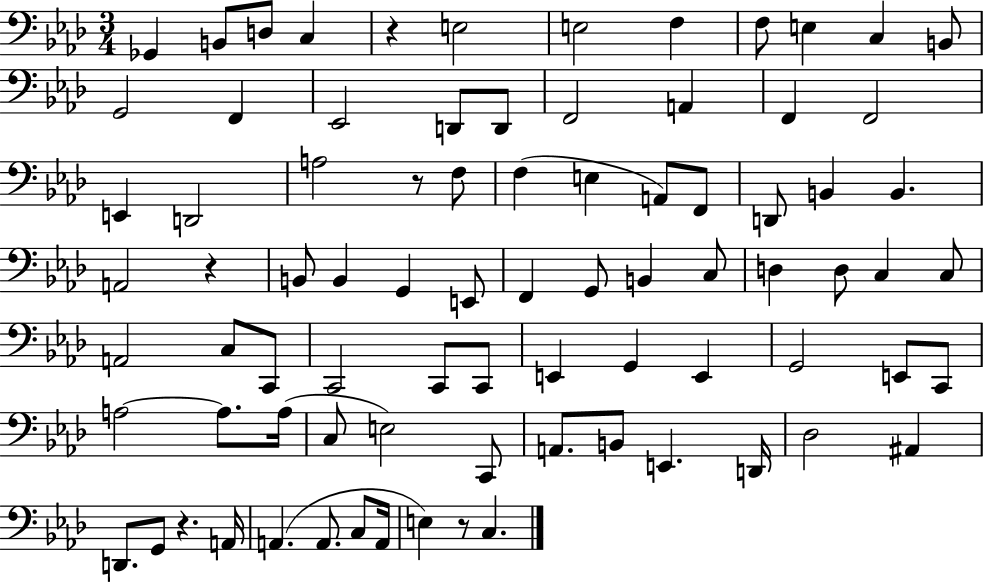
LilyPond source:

{
  \clef bass
  \numericTimeSignature
  \time 3/4
  \key aes \major
  ges,4 b,8 d8 c4 | r4 e2 | e2 f4 | f8 e4 c4 b,8 | \break g,2 f,4 | ees,2 d,8 d,8 | f,2 a,4 | f,4 f,2 | \break e,4 d,2 | a2 r8 f8 | f4( e4 a,8) f,8 | d,8 b,4 b,4. | \break a,2 r4 | b,8 b,4 g,4 e,8 | f,4 g,8 b,4 c8 | d4 d8 c4 c8 | \break a,2 c8 c,8 | c,2 c,8 c,8 | e,4 g,4 e,4 | g,2 e,8 c,8 | \break a2~ a8. a16( | c8 e2) c,8 | a,8. b,8 e,4. d,16 | des2 ais,4 | \break d,8. g,8 r4. a,16 | a,4.( a,8. c8 a,16 | e4) r8 c4. | \bar "|."
}